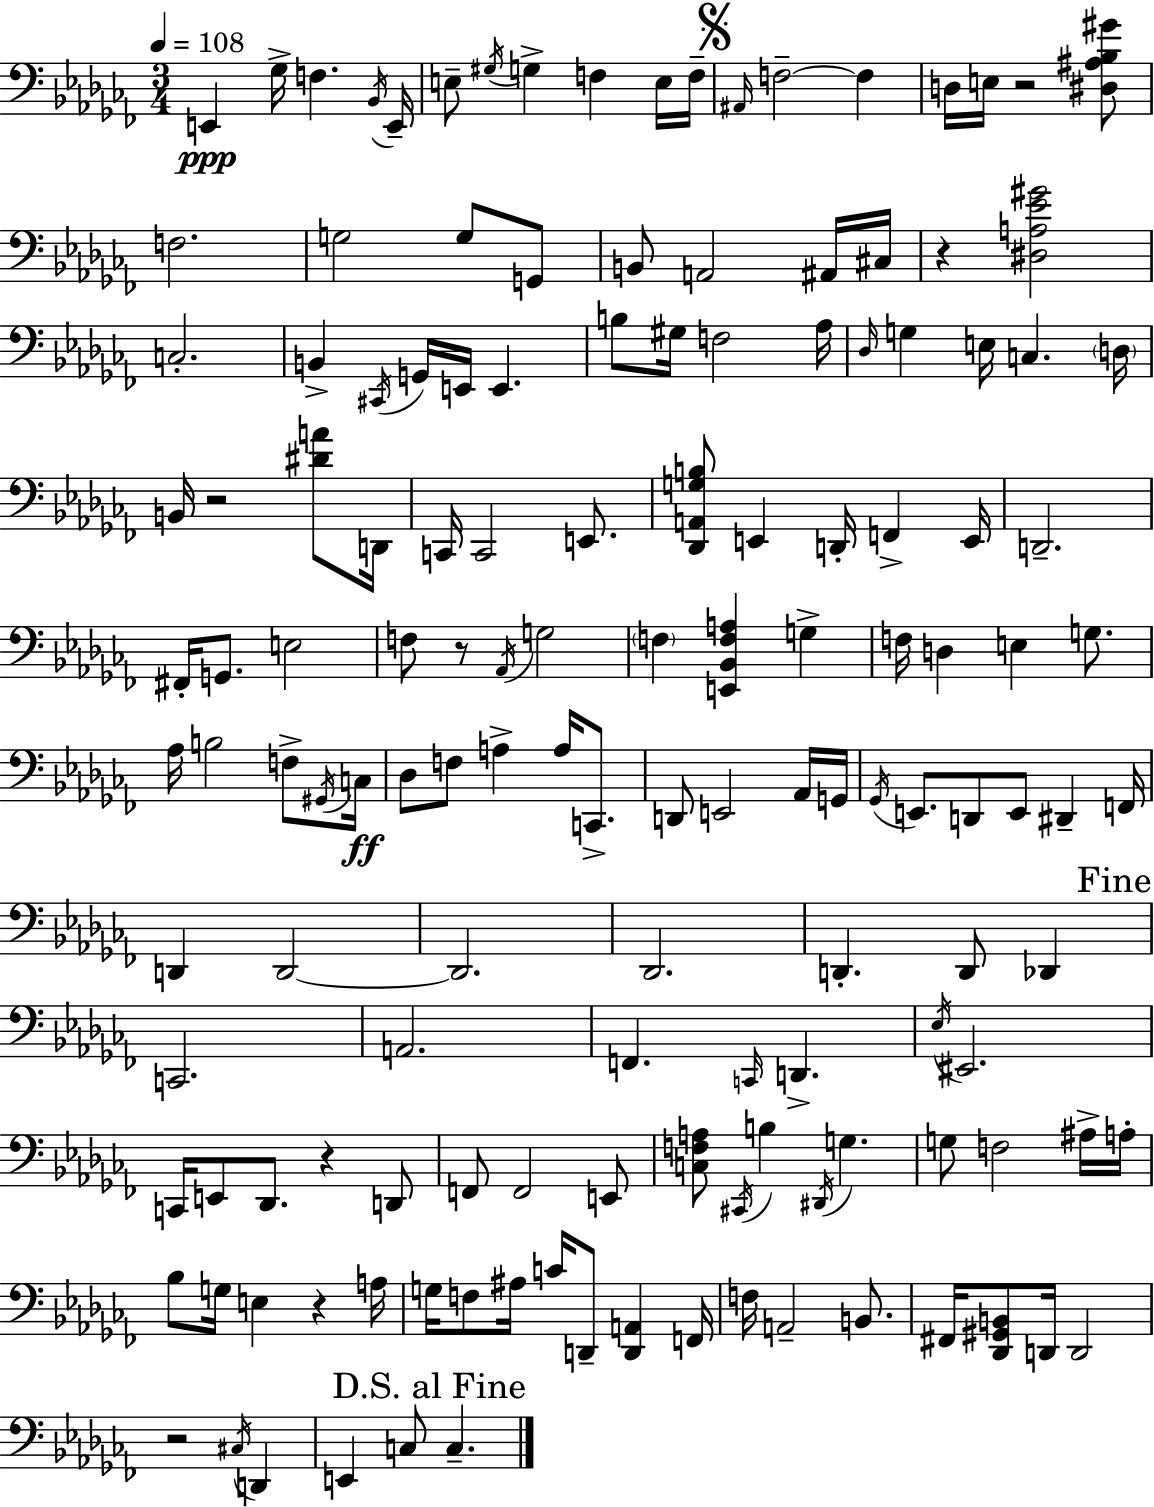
X:1
T:
M:3/4
L:1/8
Q:1/4=108
K:Abm clef=bass
!ppp!=E,,2 !accent!G,/2 =F,3 {/B,,/2} !tenuto!=E,,/2 | !tenuto!=E, {/^G,/2} !accent!=G,2 =F,2 =E,/2 !tenuto!=F,/2 !segno!| {^A,,/2} !tenuto!=F,4- =F,2 | =D,/2 =E,/2 z4 [^D,^A,B,^G] |
=F,6 | =G,4 =G, =G,, | =B,, =A,,4 ^A,,/2 ^C,/2 | z2 [^D,=A,E^G]4 |
.=C,6 | !accent!=B,,2 {/^C,,/2} =G,,/2 =E,,/2 =E,,3 | =B, ^G,/2 =F,4 A,/2 | {D,/2} =G,2 =E,/2 =C,3 =D,/2 |
=B,,/2 z4 [^D=A] =D,,/2 | =C,,/2 =C,,4 =E,,3/2 | [D,,=A,,=G,=B,] =E,,2 .=D,,/2 !accent!=F,,2 =E,,/2 | !tenuto!=D,,6 |
.^F,,/2 =G,,3/2 =E,4 | =F, z {/A,,/2} =G,4 | =F,2 [=E,,B,,=F,=A,]2 !accent!=G,2 | =F,/2 =D,2 =E,2 =G,3/2 |
A,/2 =B,4 !accent!=F, {/^G,,/2} !ff!=C,/2 | D, =F, !accent!=A,2 =A,/2 !accent!=C,,3/2 | =D,, =E,,4 A,,/2 =G,,/2 | {/G,,/2} =E,,3/2 =D,, =E,, !tenuto!^D,,2 =F,,/2 |
=D,,2 =D,,4- | =D,,6 | D,,6 | .=D,,3 =D,, _D,,2 "^Fine"|
=C,,6 | =A,,6 | =F,,3 {=C,,/2} !accent!=D,,3 | {/E,/2} ^E,,6 |
=C,,/2 =E,, D,,3/2 z2 =D,, | =F,, =F,,4 =E,, | [=C,=F,=A,] {/^C,,/2} =B,2 {/^D,,/2} =G,3 | =G, =F,4 !accent!^A,/2 .=A,/2 |
B, =G,/2 =E,2 z2 =A,/2 | =G,/2 =F, ^A,/2 =C/2 !tenuto!=D,, [=D,,=A,,]2 =F,,/2 | =F,/2 !tenuto!=A,,4 =B,,3/2 | ^F,,/2 [D,,^G,,=B,,] =D,,/2 =D,,4 |
z4 {/^C,/2} =D,,2 | =E,,2 =C, !tenuto!=C,3 "^D.S. al Fine"|]